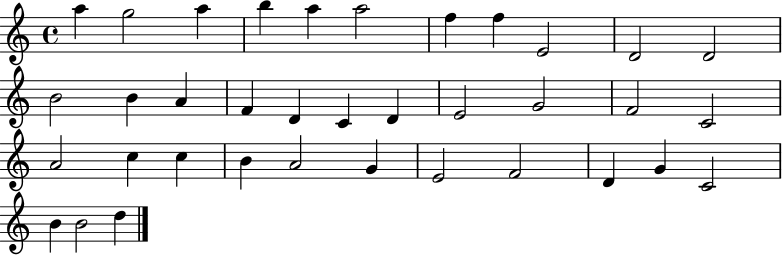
{
  \clef treble
  \time 4/4
  \defaultTimeSignature
  \key c \major
  a''4 g''2 a''4 | b''4 a''4 a''2 | f''4 f''4 e'2 | d'2 d'2 | \break b'2 b'4 a'4 | f'4 d'4 c'4 d'4 | e'2 g'2 | f'2 c'2 | \break a'2 c''4 c''4 | b'4 a'2 g'4 | e'2 f'2 | d'4 g'4 c'2 | \break b'4 b'2 d''4 | \bar "|."
}